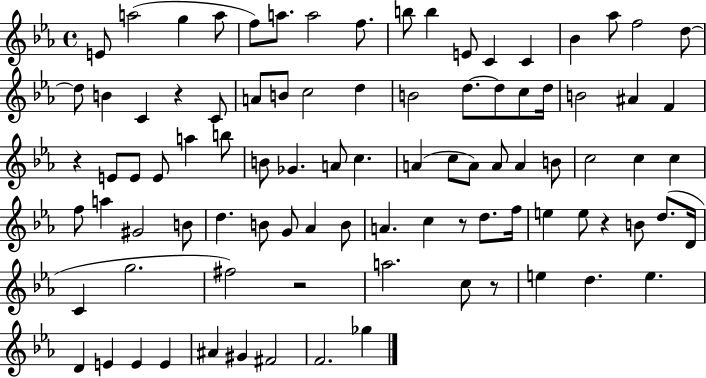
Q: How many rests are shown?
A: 6